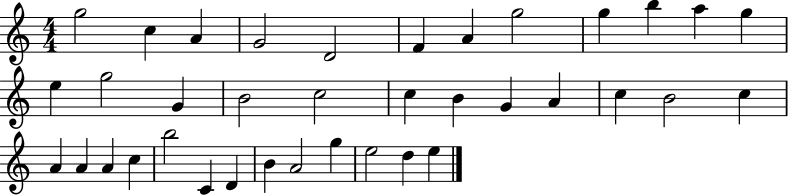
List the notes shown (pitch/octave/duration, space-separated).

G5/h C5/q A4/q G4/h D4/h F4/q A4/q G5/h G5/q B5/q A5/q G5/q E5/q G5/h G4/q B4/h C5/h C5/q B4/q G4/q A4/q C5/q B4/h C5/q A4/q A4/q A4/q C5/q B5/h C4/q D4/q B4/q A4/h G5/q E5/h D5/q E5/q